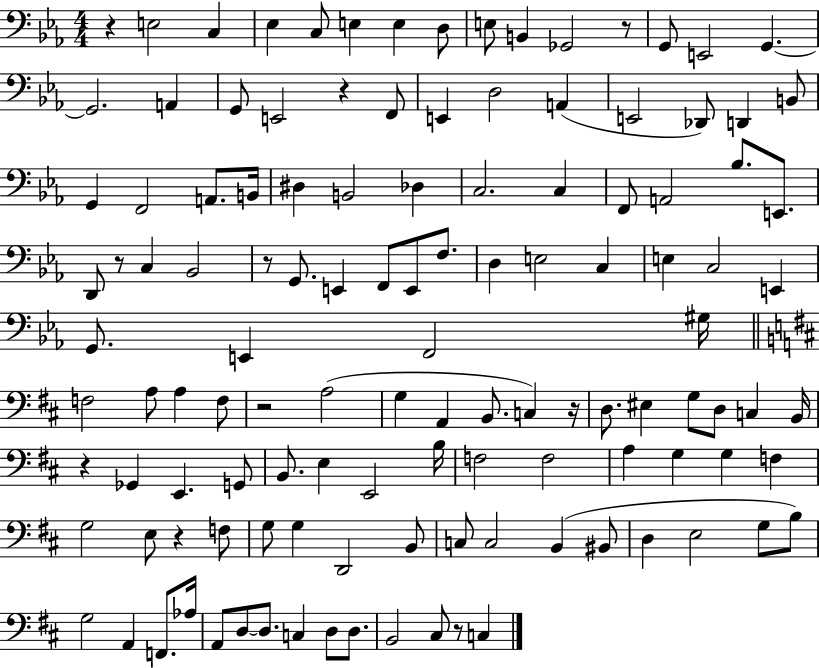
{
  \clef bass
  \numericTimeSignature
  \time 4/4
  \key ees \major
  r4 e2 c4 | ees4 c8 e4 e4 d8 | e8 b,4 ges,2 r8 | g,8 e,2 g,4.~ | \break g,2. a,4 | g,8 e,2 r4 f,8 | e,4 d2 a,4( | e,2 des,8) d,4 b,8 | \break g,4 f,2 a,8. b,16 | dis4 b,2 des4 | c2. c4 | f,8 a,2 bes8. e,8. | \break d,8 r8 c4 bes,2 | r8 g,8. e,4 f,8 e,8 f8. | d4 e2 c4 | e4 c2 e,4 | \break g,8. e,4 f,2 gis16 | \bar "||" \break \key d \major f2 a8 a4 f8 | r2 a2( | g4 a,4 b,8. c4) r16 | d8. eis4 g8 d8 c4 b,16 | \break r4 ges,4 e,4. g,8 | b,8. e4 e,2 b16 | f2 f2 | a4 g4 g4 f4 | \break g2 e8 r4 f8 | g8 g4 d,2 b,8 | c8 c2 b,4( bis,8 | d4 e2 g8 b8) | \break g2 a,4 f,8. aes16 | a,8 d8~ d8. c4 d8 d8. | b,2 cis8 r8 c4 | \bar "|."
}